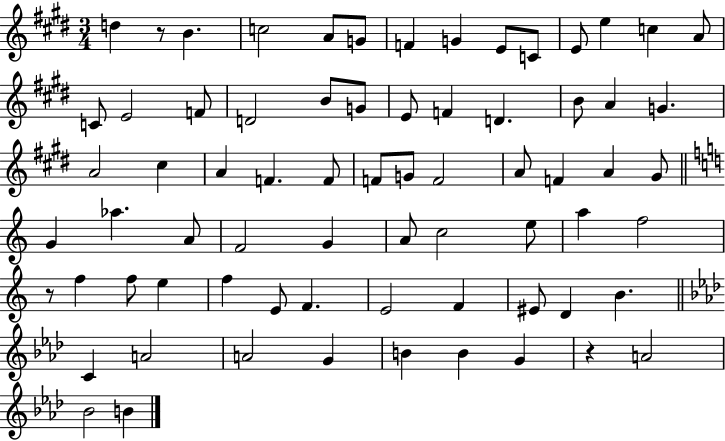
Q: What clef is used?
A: treble